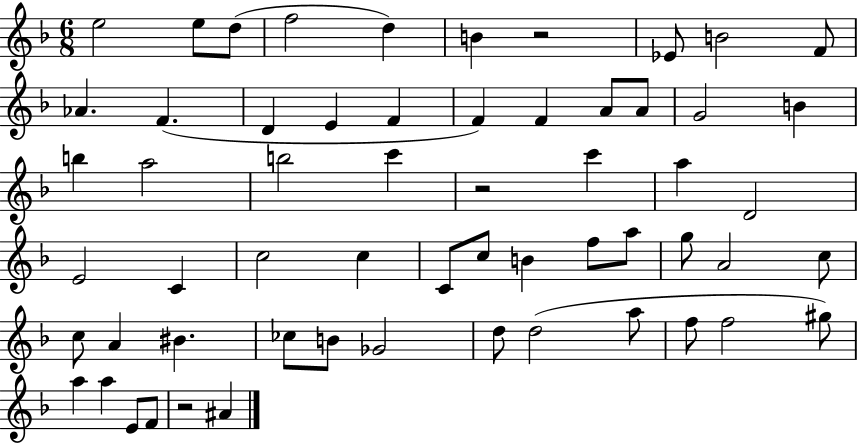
X:1
T:
M:6/8
L:1/8
K:F
e4 e (d | f4 d2) | =B2 z4 | _E =B4 F |
_A3 (F3 | D2 E2 F2 | F2) F2 A A | G4 =B2 |
=b2 a4 | =b4 c'2 | z4 c'2 | a2 D4 |
E4 C2 | c4 c2 | C c =B2 f a | g A4 c |
c A2 ^B3 | _c =B _G4 | d (d4 a | f f4 ^g) |
a2 a2 E F | z4 ^A2 |]